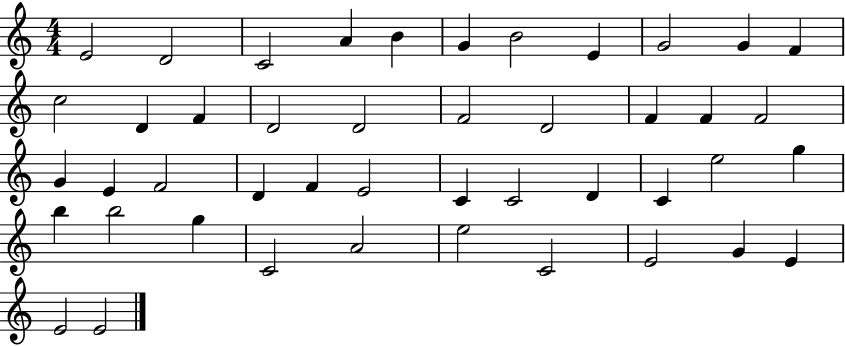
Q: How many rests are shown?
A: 0